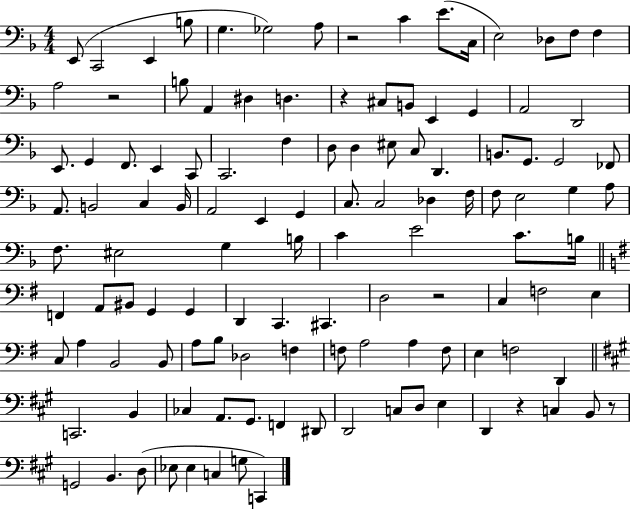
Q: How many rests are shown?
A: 6